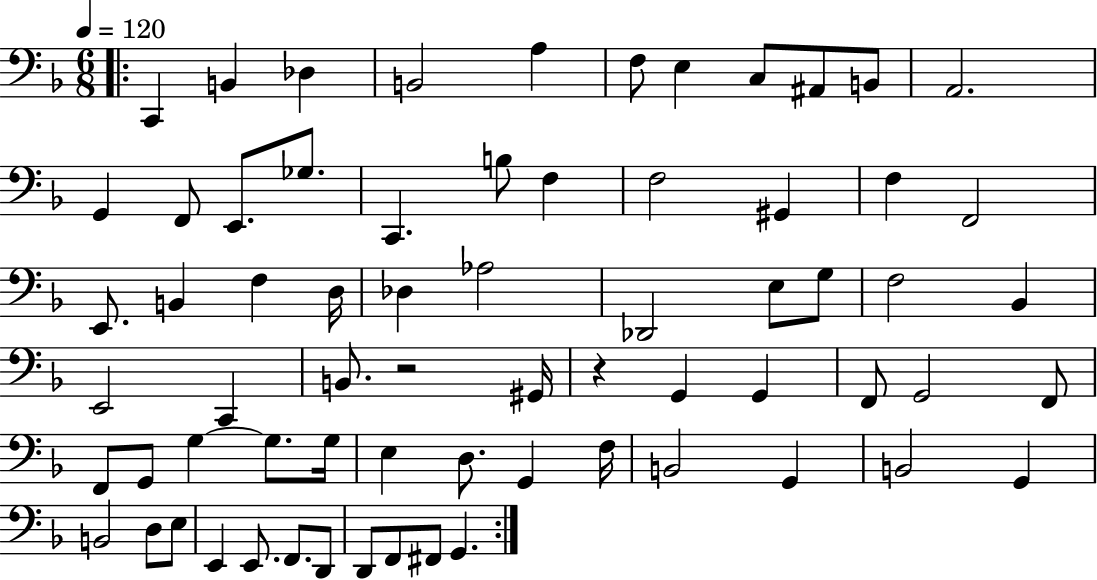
C2/q B2/q Db3/q B2/h A3/q F3/e E3/q C3/e A#2/e B2/e A2/h. G2/q F2/e E2/e. Gb3/e. C2/q. B3/e F3/q F3/h G#2/q F3/q F2/h E2/e. B2/q F3/q D3/s Db3/q Ab3/h Db2/h E3/e G3/e F3/h Bb2/q E2/h C2/q B2/e. R/h G#2/s R/q G2/q G2/q F2/e G2/h F2/e F2/e G2/e G3/q G3/e. G3/s E3/q D3/e. G2/q F3/s B2/h G2/q B2/h G2/q B2/h D3/e E3/e E2/q E2/e. F2/e. D2/e D2/e F2/e F#2/e G2/q.